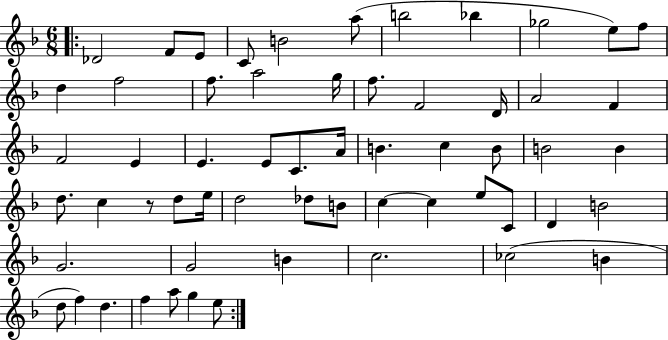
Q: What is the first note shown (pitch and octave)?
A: Db4